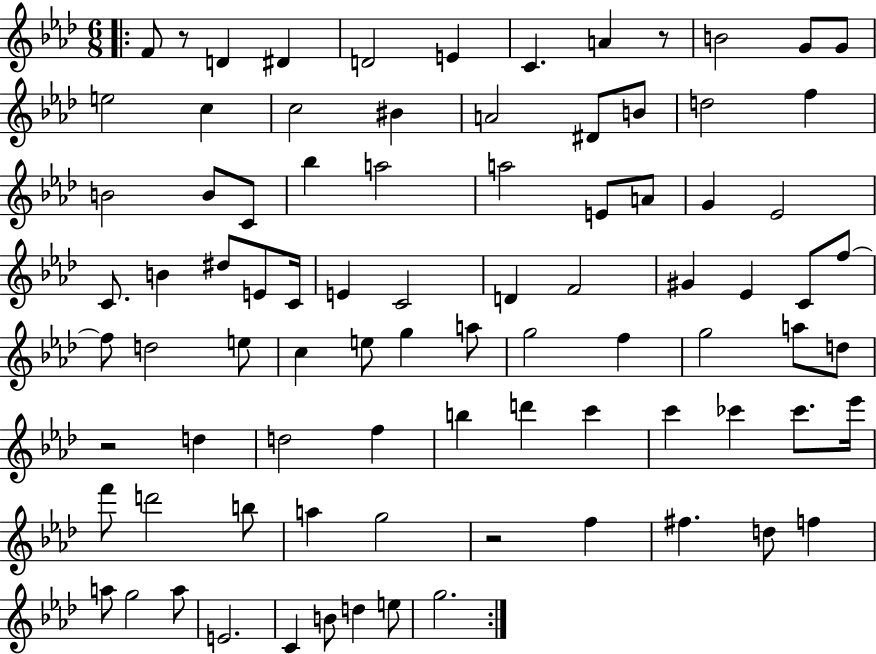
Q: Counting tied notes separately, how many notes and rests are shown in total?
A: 86